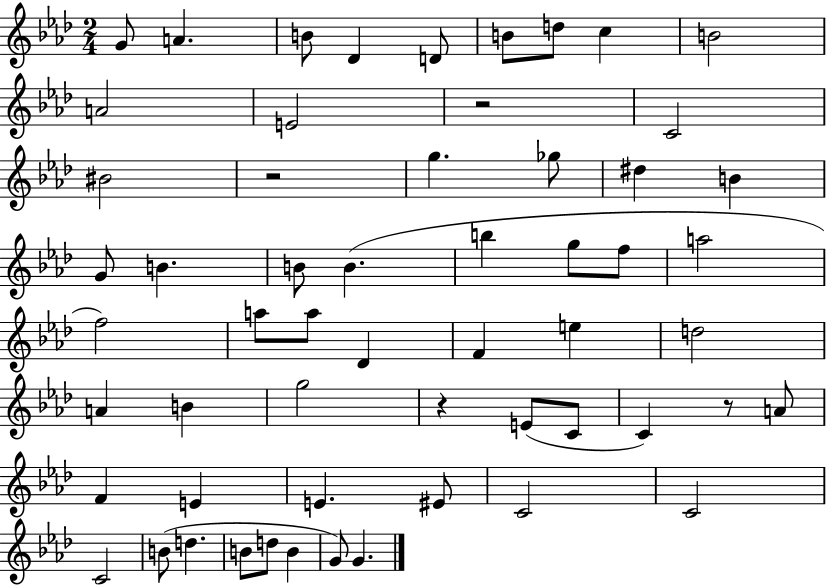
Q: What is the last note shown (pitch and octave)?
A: G4